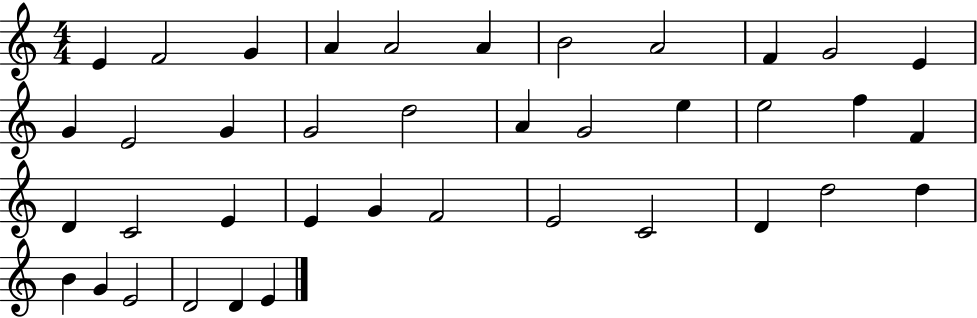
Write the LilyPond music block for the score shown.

{
  \clef treble
  \numericTimeSignature
  \time 4/4
  \key c \major
  e'4 f'2 g'4 | a'4 a'2 a'4 | b'2 a'2 | f'4 g'2 e'4 | \break g'4 e'2 g'4 | g'2 d''2 | a'4 g'2 e''4 | e''2 f''4 f'4 | \break d'4 c'2 e'4 | e'4 g'4 f'2 | e'2 c'2 | d'4 d''2 d''4 | \break b'4 g'4 e'2 | d'2 d'4 e'4 | \bar "|."
}